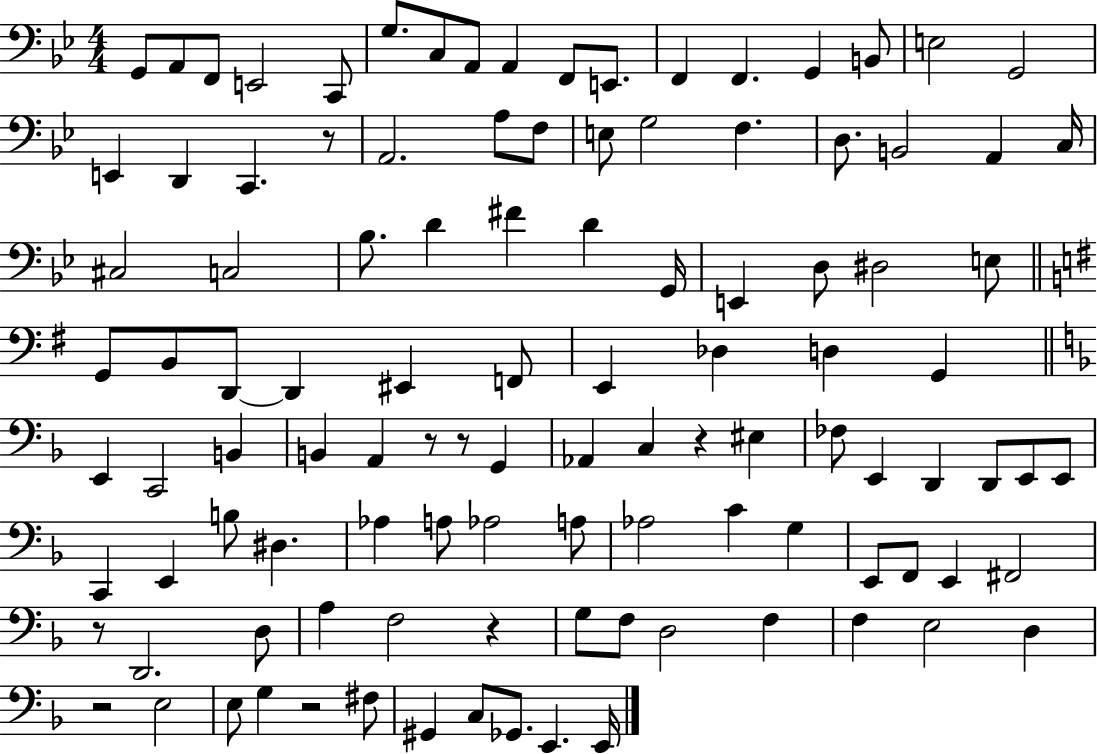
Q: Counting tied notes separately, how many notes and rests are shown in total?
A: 109